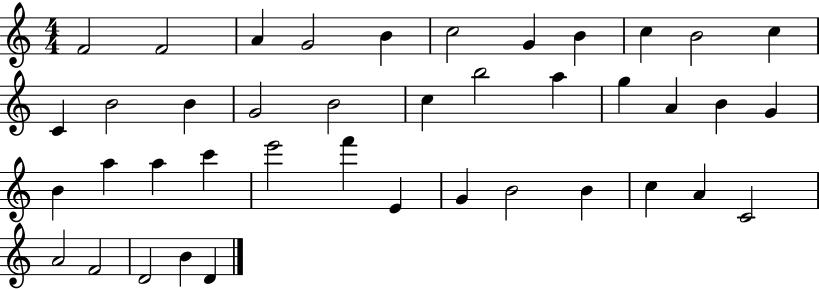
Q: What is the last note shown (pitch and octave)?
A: D4